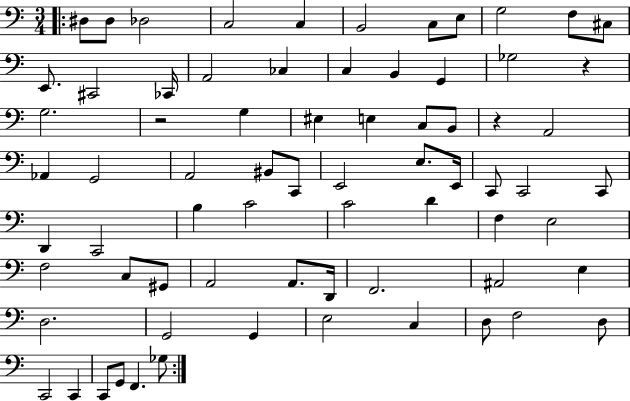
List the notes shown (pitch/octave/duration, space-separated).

D#3/e D#3/e Db3/h C3/h C3/q B2/h C3/e E3/e G3/h F3/e C#3/e E2/e. C#2/h Cb2/s A2/h Cb3/q C3/q B2/q G2/q Gb3/h R/q G3/h. R/h G3/q E#3/q E3/q C3/e B2/e R/q A2/h Ab2/q G2/h A2/h B#2/e C2/e E2/h E3/e. E2/s C2/e C2/h C2/e D2/q C2/h B3/q C4/h C4/h D4/q F3/q E3/h F3/h C3/e G#2/e A2/h A2/e. D2/s F2/h. A#2/h E3/q D3/h. G2/h G2/q E3/h C3/q D3/e F3/h D3/e C2/h C2/q C2/e G2/e F2/q. Gb3/e